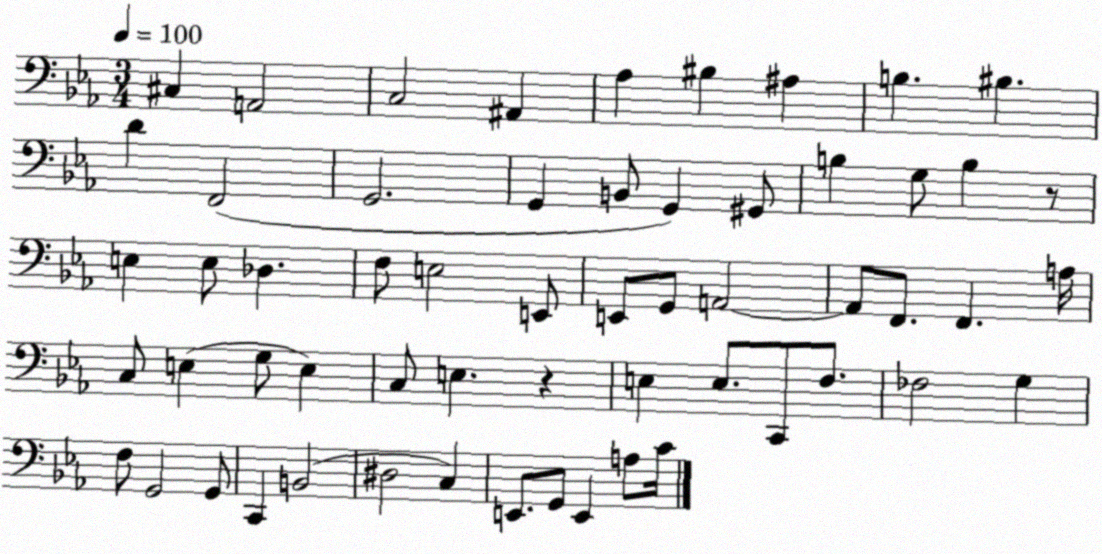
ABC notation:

X:1
T:
M:3/4
L:1/8
Q:1/4=100
K:Eb clef=bass
^C,2 =A,,4 | C,4 ^A,,2 | A,2 ^B,2 ^A,2 | =B,3 ^B,3 |
D2 (F,,4 | G,,6 | G,,2 =B,, G,,2) ^G,, | =B,2 G, =B,2 z |
=E,2 =E, _D,3 | F, =E,4 =E,, | =E,, G,, =A,,4- | =A,, F,,3/2 F,,3 =A,/2 |
C, (=E,2 G, =E,2) | C, =E,3 z2 | =E,2 =E,3/2 C,, F,3/2 | _F,4 G,2 |
F, G,,4 G,, | C,,2 (=B,,4 | ^D,4 C,2) | =E,,3/2 G,, =E,,2 =A, C/2 |]